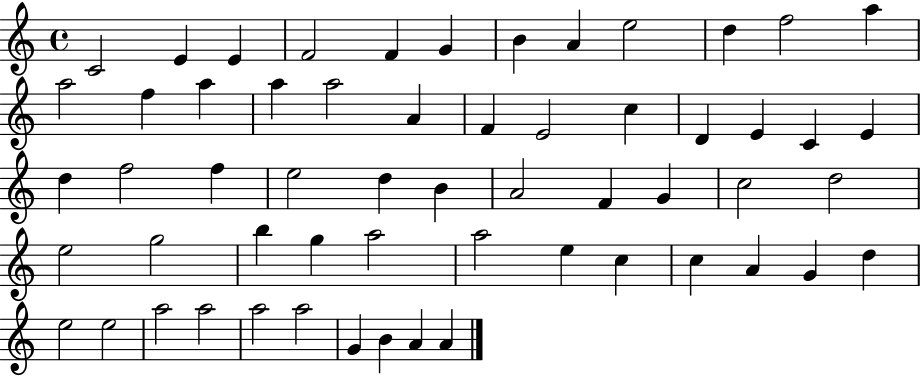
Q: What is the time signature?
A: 4/4